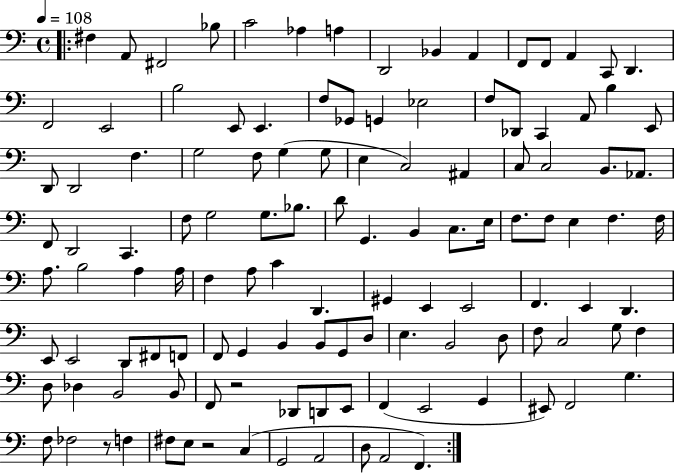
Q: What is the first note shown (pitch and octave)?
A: F#3